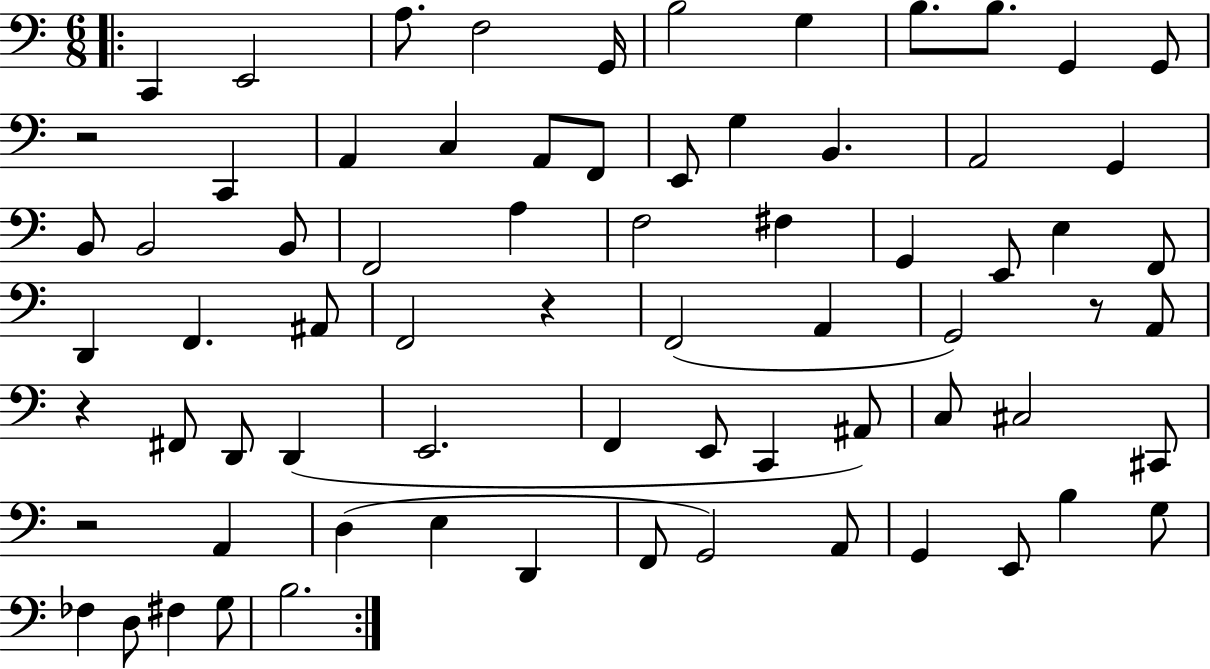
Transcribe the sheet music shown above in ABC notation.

X:1
T:
M:6/8
L:1/8
K:C clef=bass
|: C,,2 E,,4 | A,3/2 F,4 G,,/2 | B,4 G,2 | B,3/2 B,3/2 G,,2 G,, |
z4 C,,2 | A,,2 C,2 A,, F,, | E,, G,2 B,,3 | A,,4 G,,2 |
B,, B,,4 B,, | F,,4 A,2 | F,4 ^F,2 | G,,2 E,, E,2 F,, |
D,,2 F,,3 ^A,, | F,,4 z2 | (F,,4 A,,2 | G,,4) z A,, |
z2 ^F,, D,, (D,,2 | E,,6 | F,,2 E,, C,,2 ^A,,) | C, ^C,4 ^C,, |
z4 A,,2 | (D,2 E,2 D,,2 | F,, G,,4) A,, | G,,2 E,, B,2 G, |
_F,2 D, ^F,2 G, | B,6 :|